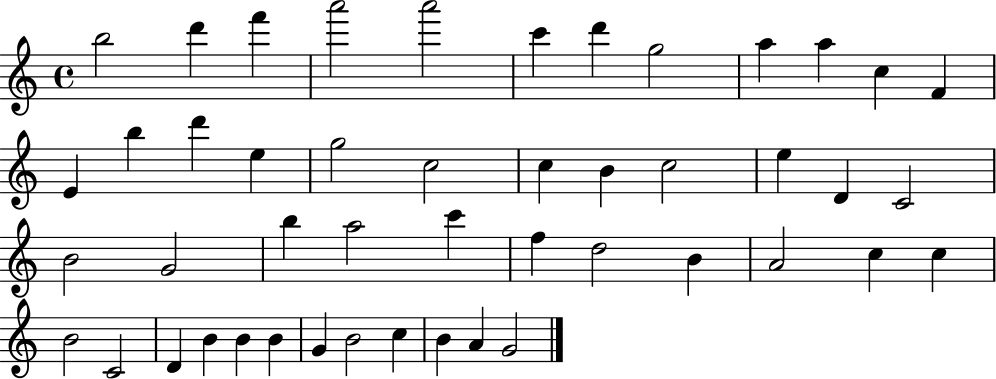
{
  \clef treble
  \time 4/4
  \defaultTimeSignature
  \key c \major
  b''2 d'''4 f'''4 | a'''2 a'''2 | c'''4 d'''4 g''2 | a''4 a''4 c''4 f'4 | \break e'4 b''4 d'''4 e''4 | g''2 c''2 | c''4 b'4 c''2 | e''4 d'4 c'2 | \break b'2 g'2 | b''4 a''2 c'''4 | f''4 d''2 b'4 | a'2 c''4 c''4 | \break b'2 c'2 | d'4 b'4 b'4 b'4 | g'4 b'2 c''4 | b'4 a'4 g'2 | \break \bar "|."
}